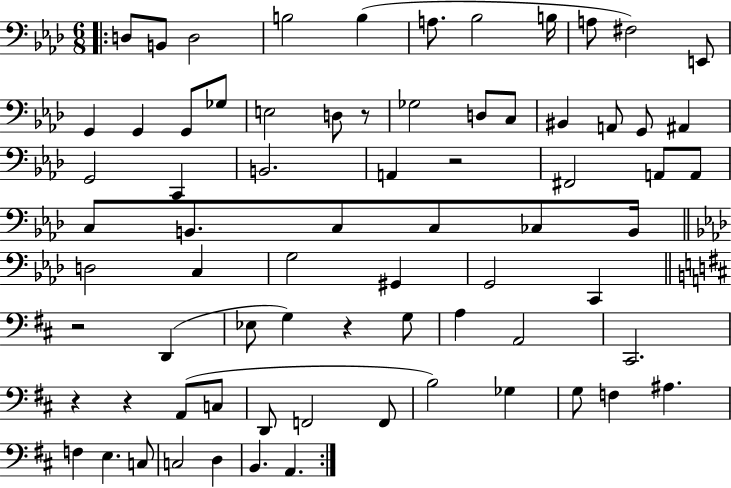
{
  \clef bass
  \numericTimeSignature
  \time 6/8
  \key aes \major
  \repeat volta 2 { \bar ".|:" d8 b,8 d2 | b2 b4( | a8. bes2 b16 | a8 fis2) e,8 | \break g,4 g,4 g,8 ges8 | e2 d8 r8 | ges2 d8 c8 | bis,4 a,8 g,8 ais,4 | \break g,2 c,4 | b,2. | a,4 r2 | fis,2 a,8 a,8 | \break c8 b,8. c8 c8 ces8 b,16 | \bar "||" \break \key aes \major d2 c4 | g2 gis,4 | g,2 c,4 | \bar "||" \break \key b \minor r2 d,4( | ees8 g4) r4 g8 | a4 a,2 | cis,2. | \break r4 r4 a,8( c8 | d,8 f,2 f,8 | b2) ges4 | g8 f4 ais4. | \break f4 e4. c8 | c2 d4 | b,4. a,4. | }
}